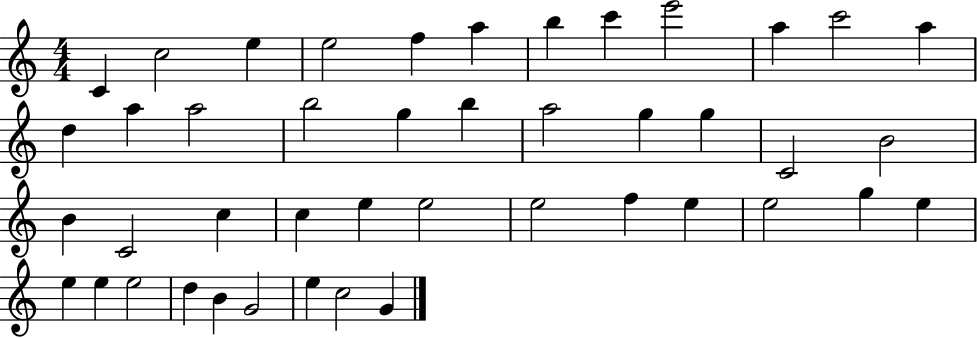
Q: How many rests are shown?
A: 0